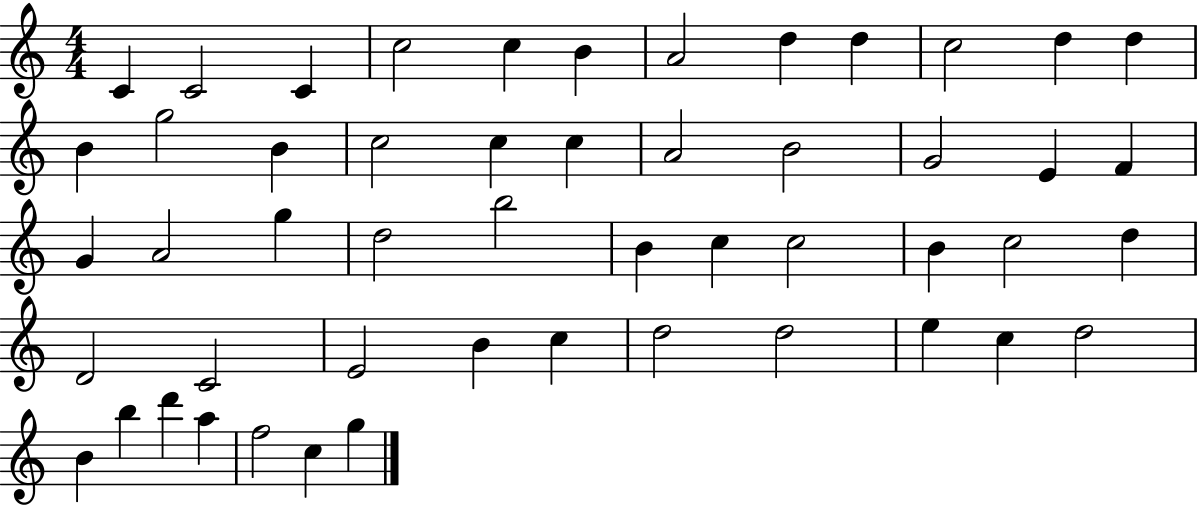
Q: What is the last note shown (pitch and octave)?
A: G5